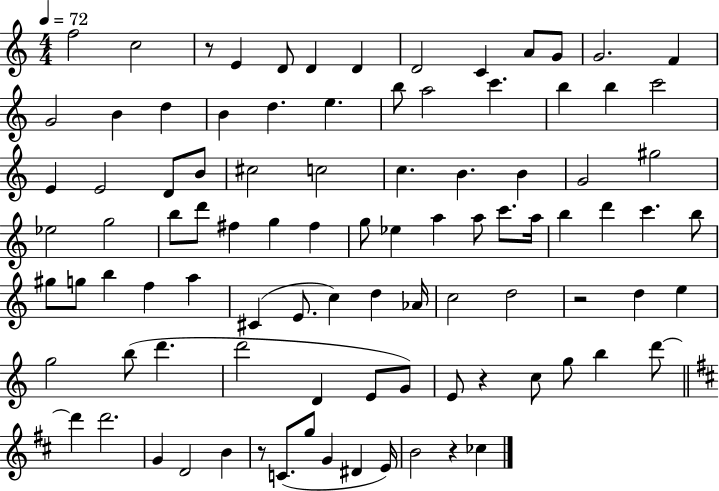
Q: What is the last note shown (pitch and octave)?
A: Cb5